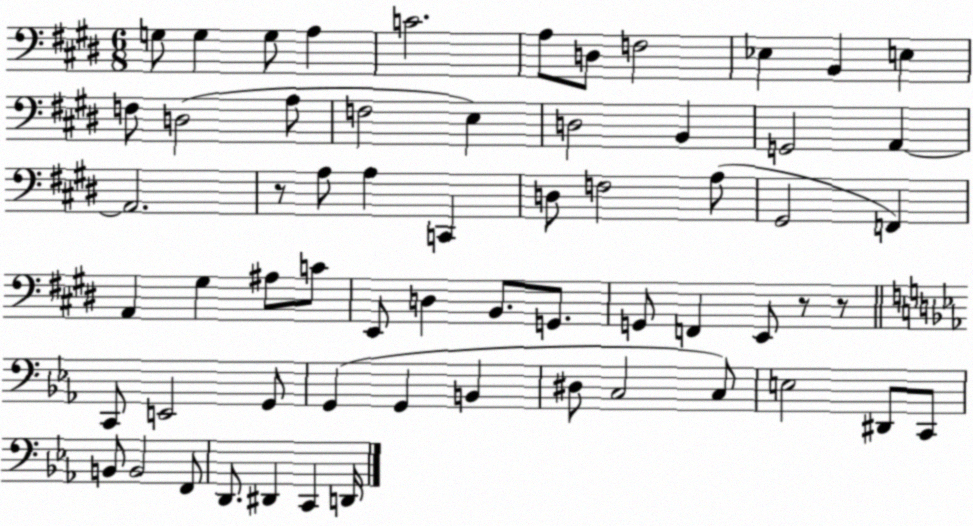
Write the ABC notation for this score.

X:1
T:
M:6/8
L:1/8
K:E clef=bass
=G, =G,2 =G, A,2 | =C6 | A, =D, =F,4 | _E,2 B,,2 =E,2 |
=F, (=D,4 A, | =F,4 E,2) | =D,4 B,,2 | =G,,4 A,,2- |
A,,6 | z A, A,2 =C,,2 | =D, =F,4 (A, | G,,4 =F,,2) |
A,,2 G,2 ^A, =C | E,, =D,2 B,,3/2 =G,,3/2 | =G,, =F,,2 E,, z z ||
K:Eb clef=bass
C,, =E,,4 G,, | (G,,2 G,,2 =B,,2 | ^D, C,4 C,) | =E,4 ^D,, C,, |
=B,, =B,,4 F,, | D,,3/2 ^D,,2 C,,2 =D,,/2 |]